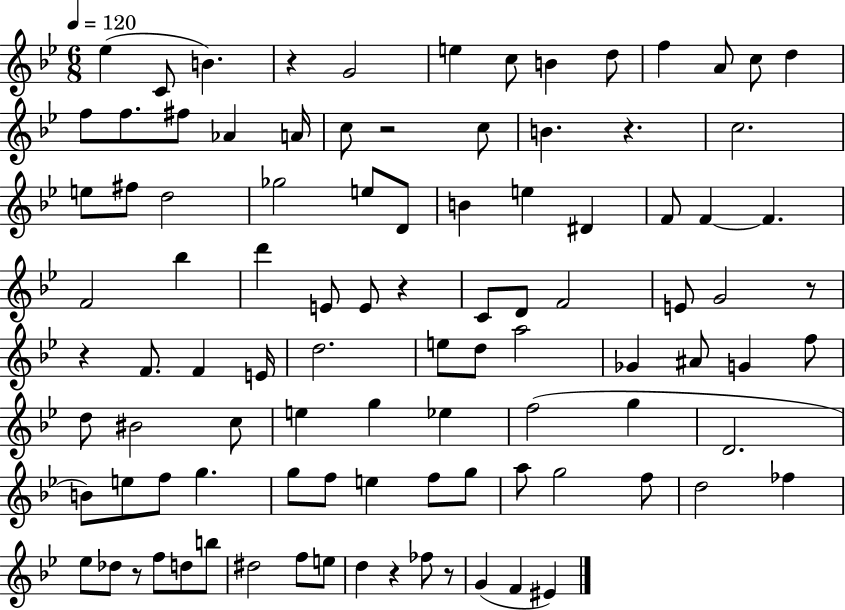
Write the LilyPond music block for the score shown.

{
  \clef treble
  \numericTimeSignature
  \time 6/8
  \key bes \major
  \tempo 4 = 120
  ees''4( c'8 b'4.) | r4 g'2 | e''4 c''8 b'4 d''8 | f''4 a'8 c''8 d''4 | \break f''8 f''8. fis''8 aes'4 a'16 | c''8 r2 c''8 | b'4. r4. | c''2. | \break e''8 fis''8 d''2 | ges''2 e''8 d'8 | b'4 e''4 dis'4 | f'8 f'4~ f'4. | \break f'2 bes''4 | d'''4 e'8 e'8 r4 | c'8 d'8 f'2 | e'8 g'2 r8 | \break r4 f'8. f'4 e'16 | d''2. | e''8 d''8 a''2 | ges'4 ais'8 g'4 f''8 | \break d''8 bis'2 c''8 | e''4 g''4 ees''4 | f''2( g''4 | d'2. | \break b'8) e''8 f''8 g''4. | g''8 f''8 e''4 f''8 g''8 | a''8 g''2 f''8 | d''2 fes''4 | \break ees''8 des''8 r8 f''8 d''8 b''8 | dis''2 f''8 e''8 | d''4 r4 fes''8 r8 | g'4( f'4 eis'4) | \break \bar "|."
}